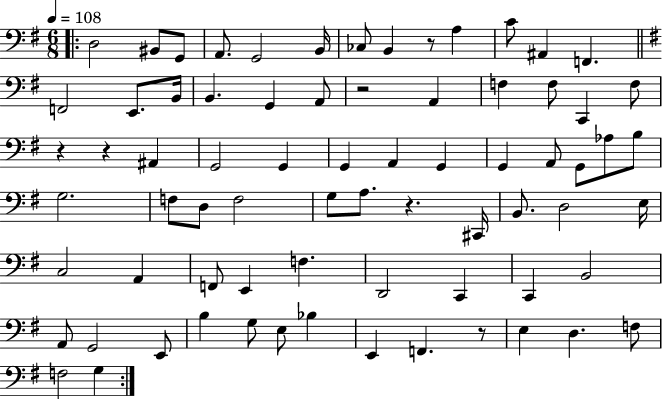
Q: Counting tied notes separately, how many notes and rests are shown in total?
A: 73